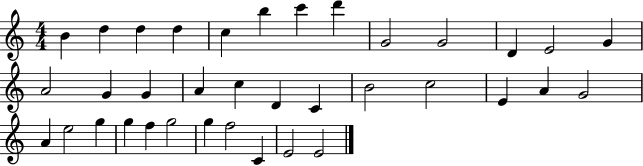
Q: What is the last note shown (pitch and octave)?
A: E4